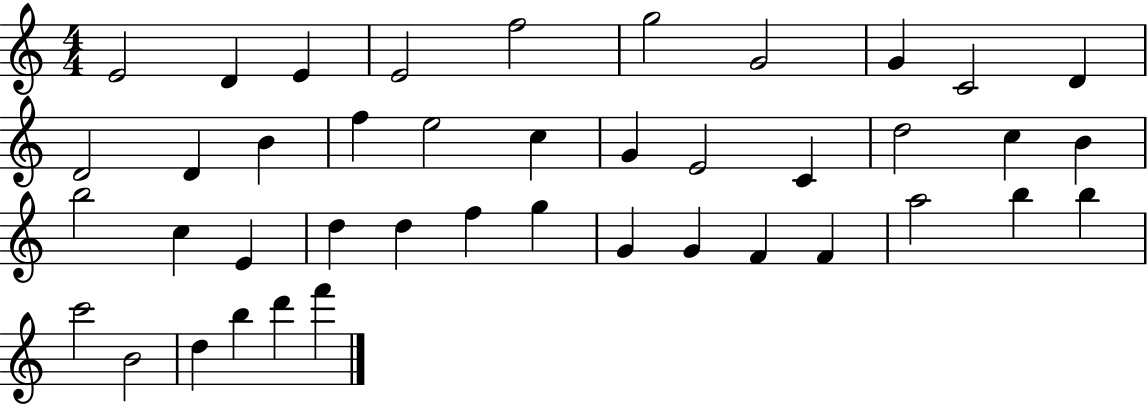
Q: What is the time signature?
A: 4/4